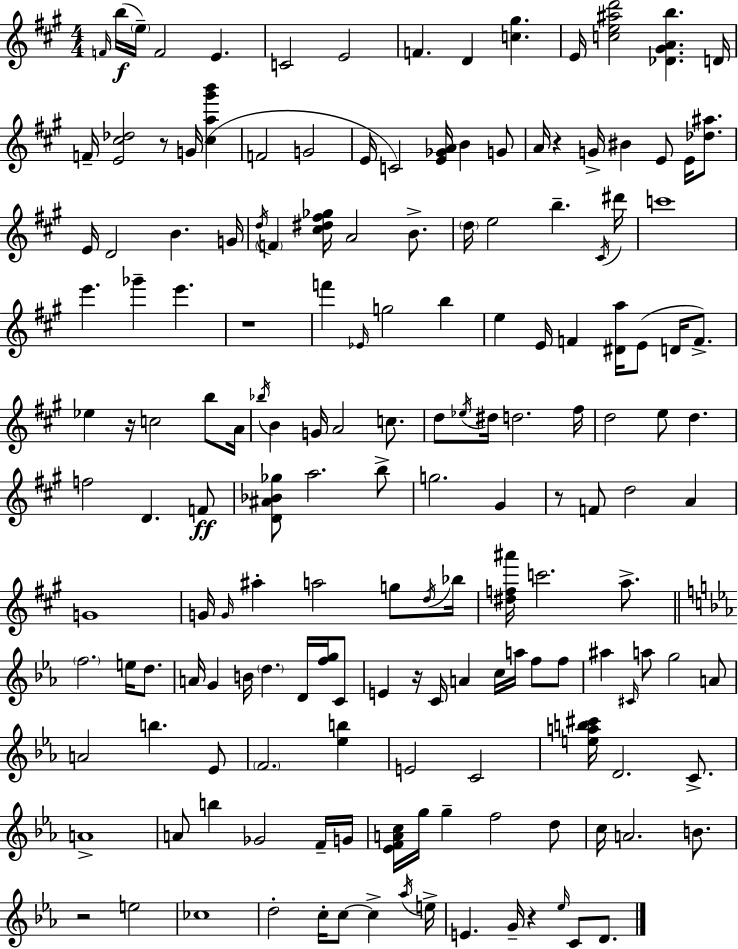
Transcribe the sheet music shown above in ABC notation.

X:1
T:
M:4/4
L:1/8
K:A
{=F/2} (!f!b/2 !tenuto!e/2) =F4 E3 | =C4 E4 | =F3 D2 [=cg]3 | E/2 [=ce^ad']4 [_DG=Ab]3 =D/2 |
!tenuto!=F/2 [Ec_d]4 z (=G/2 [ca^g'b']2 | =F4 =G4 | E/2 =C4) [E_GA]/2 B2 =G | A/2 z2 !accent!=G/2 ^B2 E E/2 [_d^a]3/2 |
E/2 D4 B3 =G/2 | {/d/2} =F2 [c^d^f_g]/2 A4 !accent!B3/2 | d/2 e4 !tenuto!b3 {/C/2} ^d'/2 | =c'8 |
e'3 !tenuto!_g'2 e'3 | z8 | =f'2 {_E/2} =g4 b2 | e2 E/2 =F2 [^Da]/2 (E =D/2 !accent!=F3/2) |
_e2 z/2 =c4 b A/2 | {/_b/2} =B2 =G/2 A4 =c3/2 | d {/_e/2} ^d/2 =d6 f/2 | d4 e d3 |
=f4 D3 !ff!=F | [D^A_B_g] =a6 !accent!=b | =g6 ^G2 | z =F d4 A2 |
=G8 | =G/2 {=G/2} .^a2 =a4 =g {/d/2} _b/2 | [^d=f^a']/2 =c'6 !accent!=a3/2 ||
K:Cm
f6 =e/2 d3/2 | =A/2 G2 =B/2 d3 D/2 [fg]/2 C | =E2 z/2 C/2 =A2 c/2 =a/2 f f | ^a2 {^C/2} =a g4 =A |
=A4 =b3 E | F6 [e=b]2 | =E4 C4 | [=e=a=b^c']/2 D6 !accent!=C3/2 |
!accent!=A8 | =A =b2 _G4 !tenuto!F/2 =G/2 | [EF=Ac]/2 g/2 !tenuto!g2 f4 d | c/2 =A6 =B3/2 |
z4 =e4 | _c8 | .d4 .c/2 c- !accent!c2 {/a/2} !accent!=e/2 | =E3 !tenuto!G/2 z2 {_e/2} C D3/2 |]